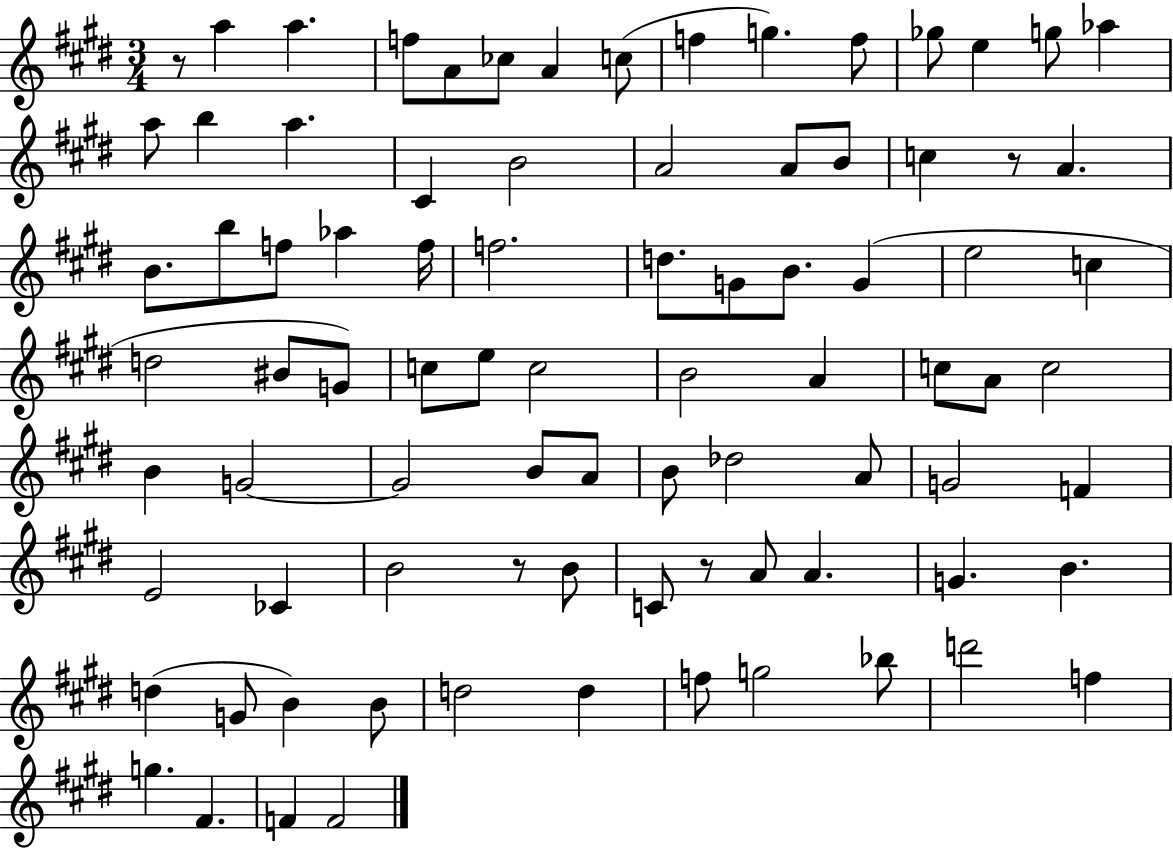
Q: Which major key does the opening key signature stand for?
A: E major